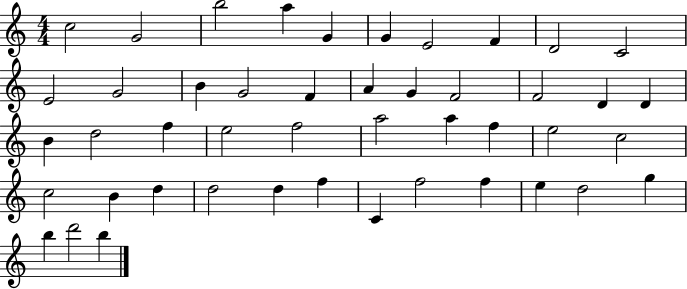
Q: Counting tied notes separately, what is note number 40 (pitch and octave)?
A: F5